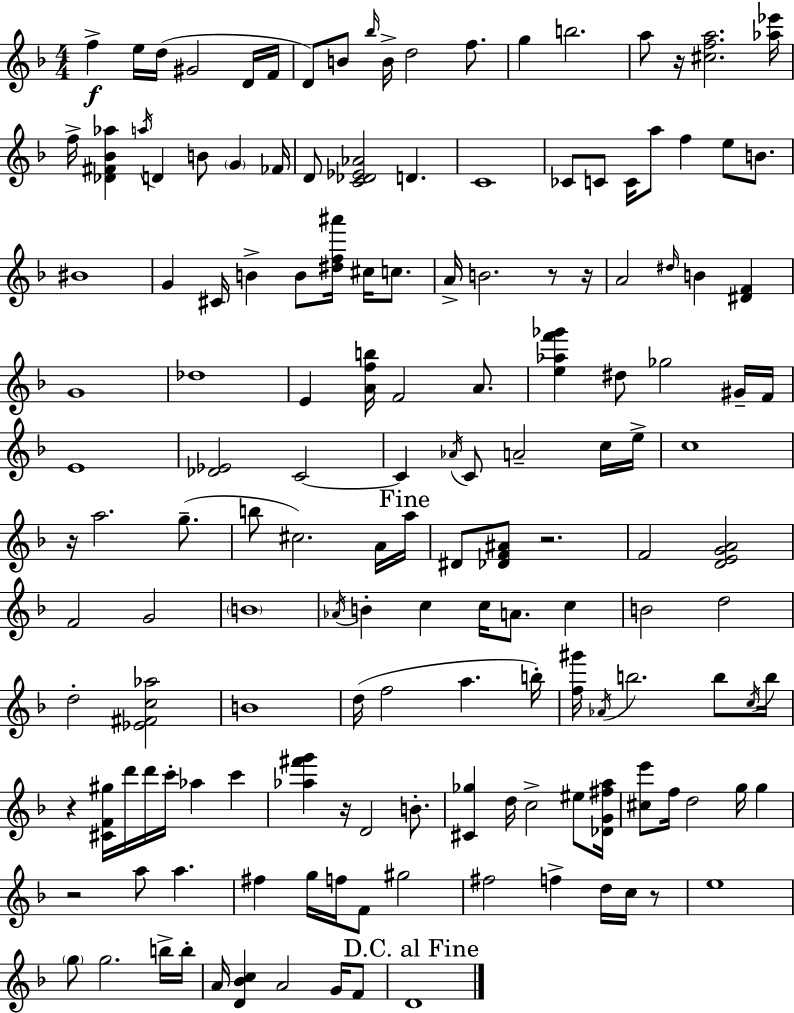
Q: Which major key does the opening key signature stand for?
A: F major